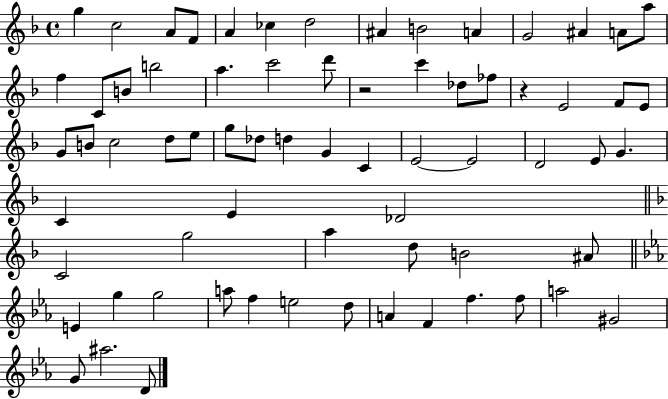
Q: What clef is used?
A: treble